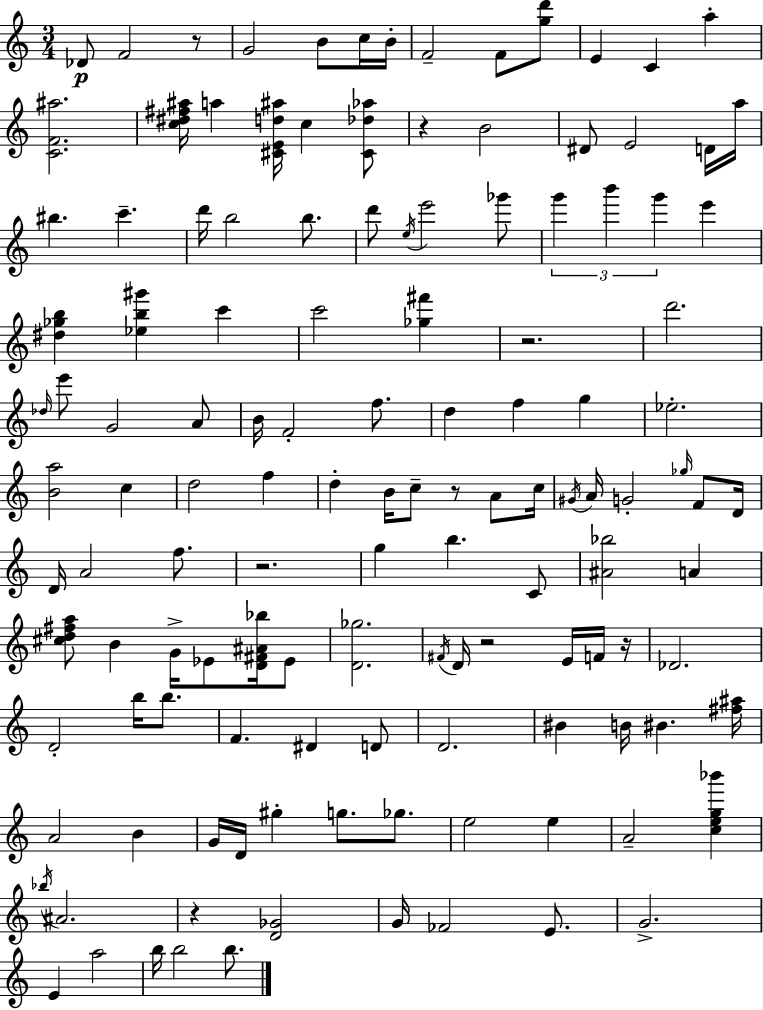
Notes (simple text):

Db4/e F4/h R/e G4/h B4/e C5/s B4/s F4/h F4/e [G5,D6]/e E4/q C4/q A5/q [C4,F4,A#5]/h. [C5,D#5,F#5,A#5]/s A5/q [C#4,E4,D5,A#5]/s C5/q [C#4,Db5,Ab5]/e R/q B4/h D#4/e E4/h D4/s A5/s B#5/q. C6/q. D6/s B5/h B5/e. D6/e {E5/s} E6/h Gb6/e 3(G6/q B6/q G6/q) E6/q [D#5,Gb5,B5]/q [Eb5,B5,G#6]/q C6/q C6/h [Gb5,F#6]/q R/h. D6/h. {Db5/s} E6/e G4/h A4/e B4/s F4/h F5/e. D5/q F5/q G5/q Eb5/h. [B4,A5]/h C5/q D5/h F5/q D5/q B4/s C5/e R/e A4/e C5/s {G#4/s} A4/s G4/h {Gb5/s} F4/e D4/s D4/s A4/h F5/e. R/h. G5/q B5/q. C4/e [A#4,Bb5]/h A4/q [C#5,D5,F#5,A5]/e B4/q G4/s Eb4/e [D4,F#4,A#4,Bb5]/s Eb4/e [D4,Gb5]/h. {F#4/s} D4/s R/h E4/s F4/s R/s Db4/h. D4/h B5/s B5/e. F4/q. D#4/q D4/e D4/h. B#4/q B4/s B#4/q. [F#5,A#5]/s A4/h B4/q G4/s D4/s G#5/q G5/e. Gb5/e. E5/h E5/q A4/h [C5,E5,G5,Bb6]/q {Bb5/s} A#4/h. R/q [D4,Gb4]/h G4/s Fb4/h E4/e. G4/h. E4/q A5/h B5/s B5/h B5/e.